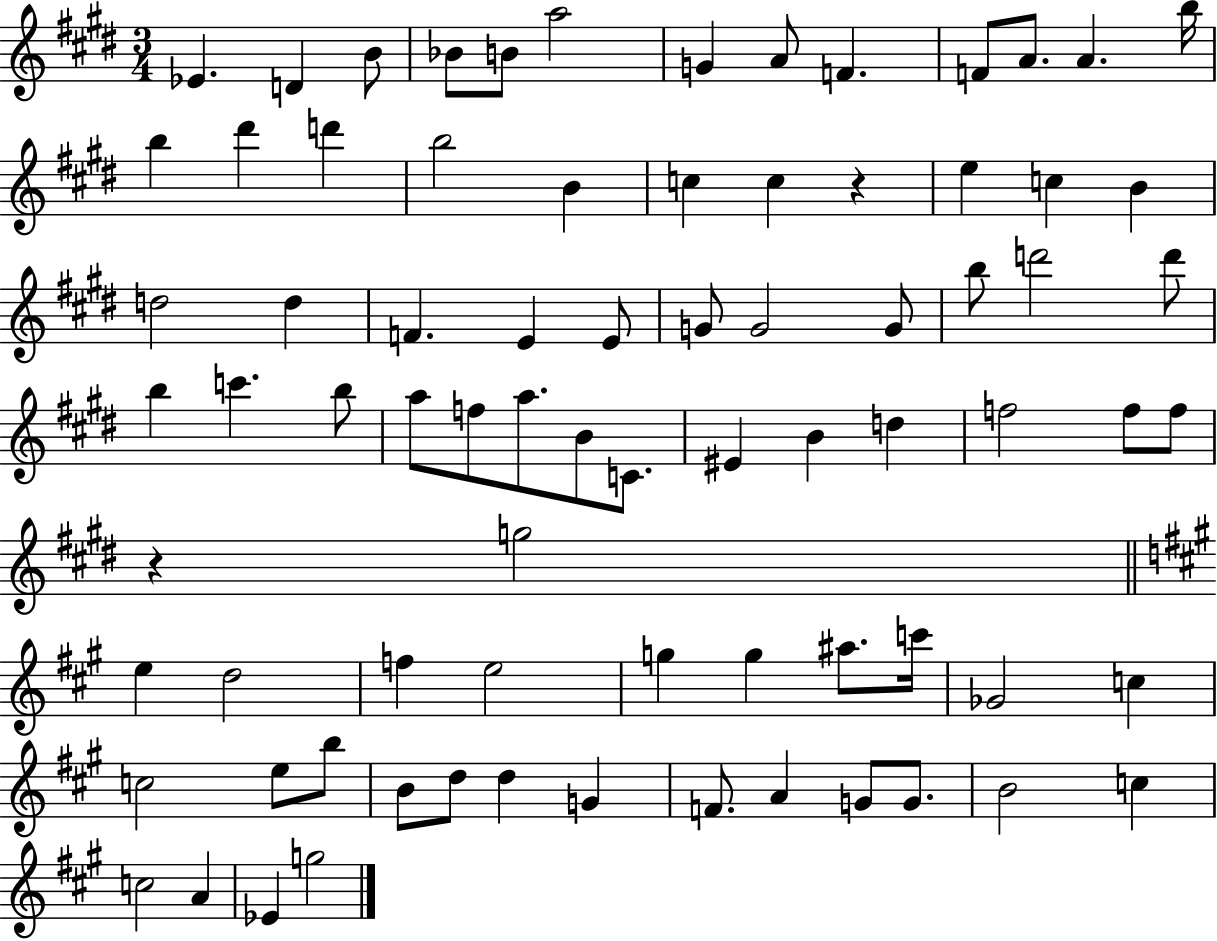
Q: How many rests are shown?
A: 2